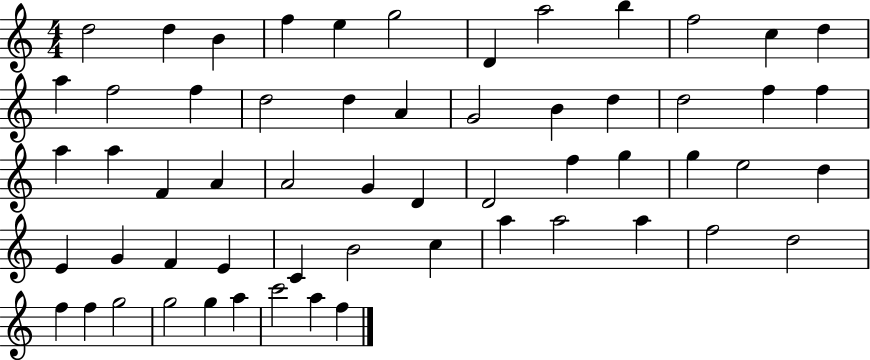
D5/h D5/q B4/q F5/q E5/q G5/h D4/q A5/h B5/q F5/h C5/q D5/q A5/q F5/h F5/q D5/h D5/q A4/q G4/h B4/q D5/q D5/h F5/q F5/q A5/q A5/q F4/q A4/q A4/h G4/q D4/q D4/h F5/q G5/q G5/q E5/h D5/q E4/q G4/q F4/q E4/q C4/q B4/h C5/q A5/q A5/h A5/q F5/h D5/h F5/q F5/q G5/h G5/h G5/q A5/q C6/h A5/q F5/q